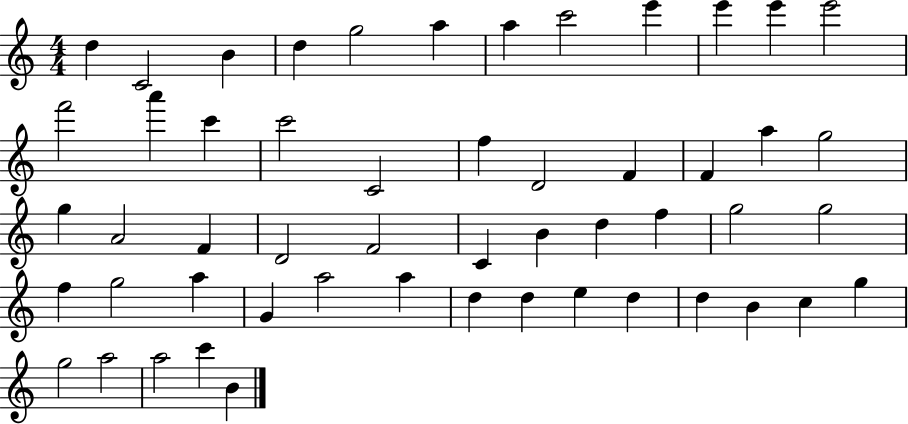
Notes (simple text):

D5/q C4/h B4/q D5/q G5/h A5/q A5/q C6/h E6/q E6/q E6/q E6/h F6/h A6/q C6/q C6/h C4/h F5/q D4/h F4/q F4/q A5/q G5/h G5/q A4/h F4/q D4/h F4/h C4/q B4/q D5/q F5/q G5/h G5/h F5/q G5/h A5/q G4/q A5/h A5/q D5/q D5/q E5/q D5/q D5/q B4/q C5/q G5/q G5/h A5/h A5/h C6/q B4/q